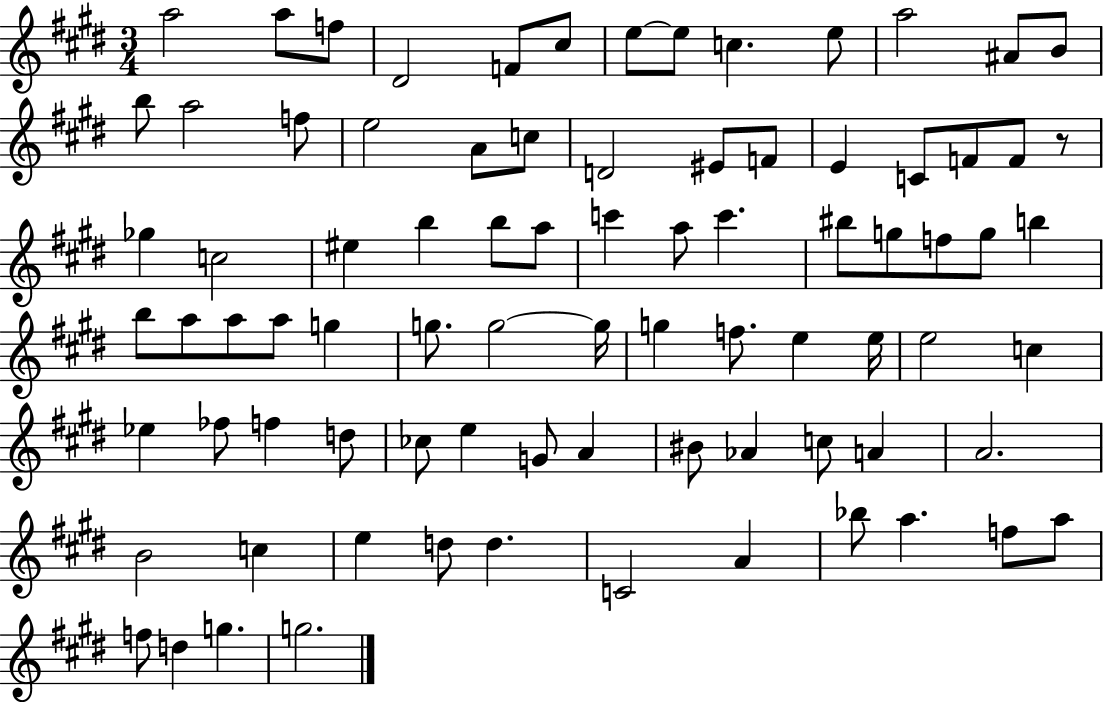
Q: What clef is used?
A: treble